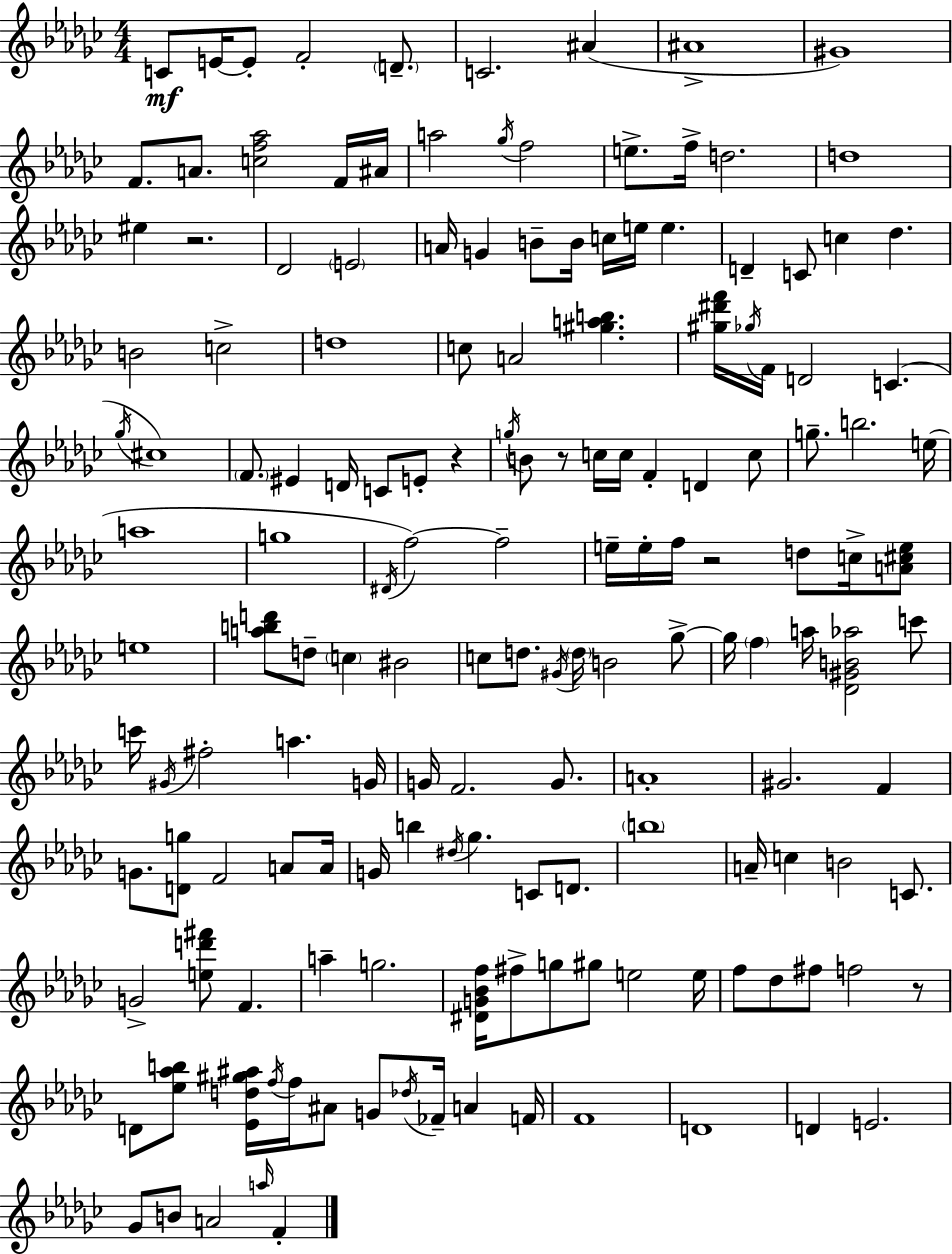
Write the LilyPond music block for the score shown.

{
  \clef treble
  \numericTimeSignature
  \time 4/4
  \key ees \minor
  c'8\mf e'16~ e'8-. f'2-. \parenthesize d'8.-- | c'2. ais'4( | ais'1-> | gis'1) | \break f'8. a'8. <c'' f'' aes''>2 f'16 ais'16 | a''2 \acciaccatura { ges''16 } f''2 | e''8.-> f''16-> d''2. | d''1 | \break eis''4 r2. | des'2 \parenthesize e'2 | a'16 g'4 b'8-- b'16 c''16 e''16 e''4. | d'4-- c'8 c''4 des''4. | \break b'2 c''2-> | d''1 | c''8 a'2 <gis'' a'' b''>4. | <gis'' dis''' f'''>16 \acciaccatura { ges''16 } f'16 d'2 c'4.( | \break \acciaccatura { ges''16 } cis''1) | \parenthesize f'8. eis'4 d'16 c'8 e'8-. r4 | \acciaccatura { g''16 } b'8 r8 c''16 c''16 f'4-. d'4 c''8 | g''8.-- b''2. e''16( | \break a''1 | g''1 | \acciaccatura { dis'16 }) f''2~ f''2-- | e''16-- e''16-. f''16 r2 d''8 c''16-> <a' cis'' e''>8 | \break e''1 | <a'' b'' d'''>8 d''8-- \parenthesize c''4 bis'2 | c''8 d''8. \acciaccatura { gis'16 } \parenthesize d''16 b'2 ges''8->~ | ges''16 \parenthesize f''4 a''16 <des' gis' b' aes''>2 c'''8 | \break c'''16 \acciaccatura { gis'16 } fis''2-. a''4. g'16 | g'16 f'2. g'8. | a'1-. | gis'2. f'4 | \break g'8. <d' g''>8 f'2 a'8 a'16 | g'16 b''4 \acciaccatura { dis''16 } ges''4. c'8 d'8. | \parenthesize b''1 | a'16-- c''4 b'2 c'8. | \break g'2-> <e'' d''' fis'''>8 f'4. | a''4-- g''2. | <dis' g' bes' f''>16 fis''8-> g''8 gis''8 e''2 e''16 | f''8 des''8 fis''8 f''2 r8 | \break d'8 <ees'' aes'' b''>8 <ees' d'' gis'' ais''>16 \acciaccatura { f''16 } f''16 ais'8 g'8 \acciaccatura { des''16 } fes'16-- a'4 f'16 | f'1 | d'1 | d'4 e'2. | \break ges'8 b'8 a'2 \grace { a''16 } f'4-. | \bar "|."
}